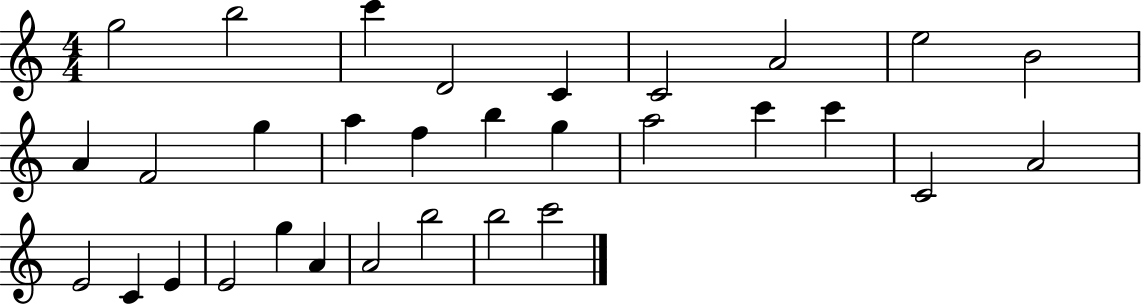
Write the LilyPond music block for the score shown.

{
  \clef treble
  \numericTimeSignature
  \time 4/4
  \key c \major
  g''2 b''2 | c'''4 d'2 c'4 | c'2 a'2 | e''2 b'2 | \break a'4 f'2 g''4 | a''4 f''4 b''4 g''4 | a''2 c'''4 c'''4 | c'2 a'2 | \break e'2 c'4 e'4 | e'2 g''4 a'4 | a'2 b''2 | b''2 c'''2 | \break \bar "|."
}